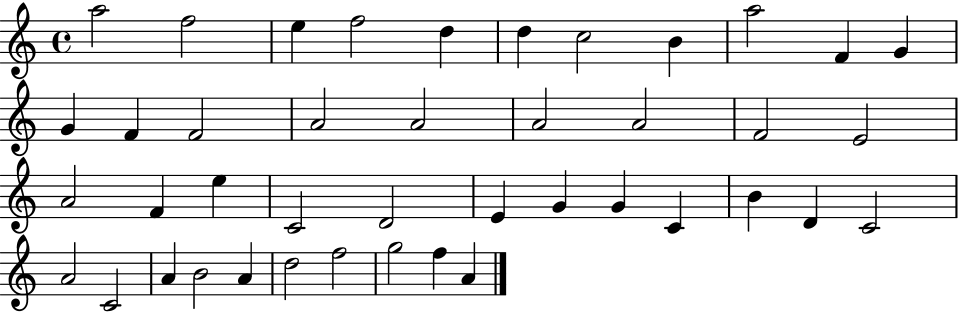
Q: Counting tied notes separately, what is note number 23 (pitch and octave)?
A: E5